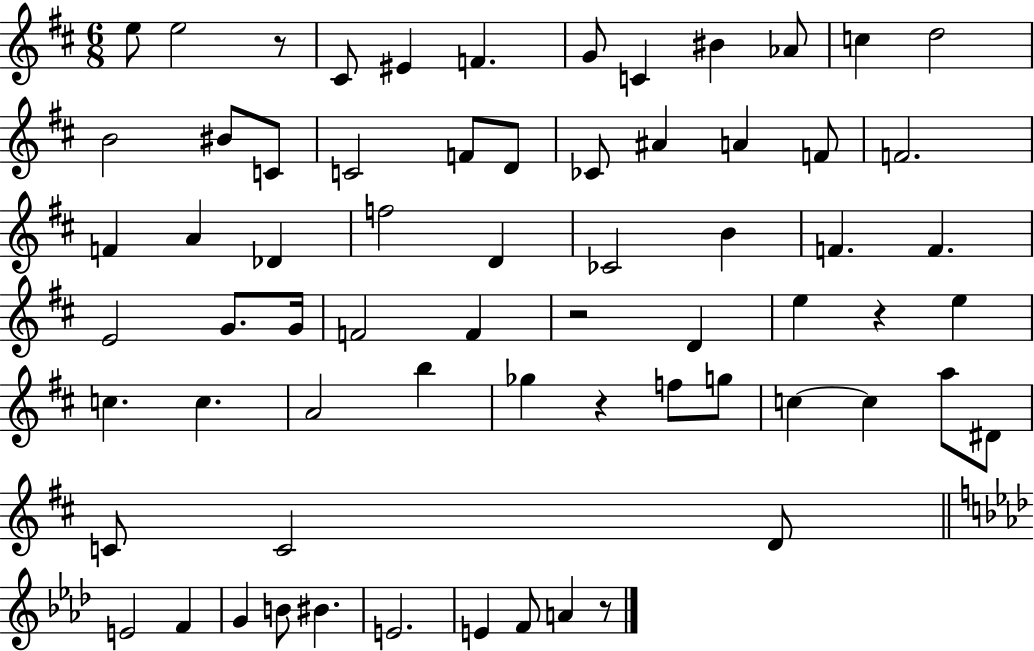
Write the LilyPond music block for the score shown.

{
  \clef treble
  \numericTimeSignature
  \time 6/8
  \key d \major
  e''8 e''2 r8 | cis'8 eis'4 f'4. | g'8 c'4 bis'4 aes'8 | c''4 d''2 | \break b'2 bis'8 c'8 | c'2 f'8 d'8 | ces'8 ais'4 a'4 f'8 | f'2. | \break f'4 a'4 des'4 | f''2 d'4 | ces'2 b'4 | f'4. f'4. | \break e'2 g'8. g'16 | f'2 f'4 | r2 d'4 | e''4 r4 e''4 | \break c''4. c''4. | a'2 b''4 | ges''4 r4 f''8 g''8 | c''4~ c''4 a''8 dis'8 | \break c'8 c'2 d'8 | \bar "||" \break \key f \minor e'2 f'4 | g'4 b'8 bis'4. | e'2. | e'4 f'8 a'4 r8 | \break \bar "|."
}